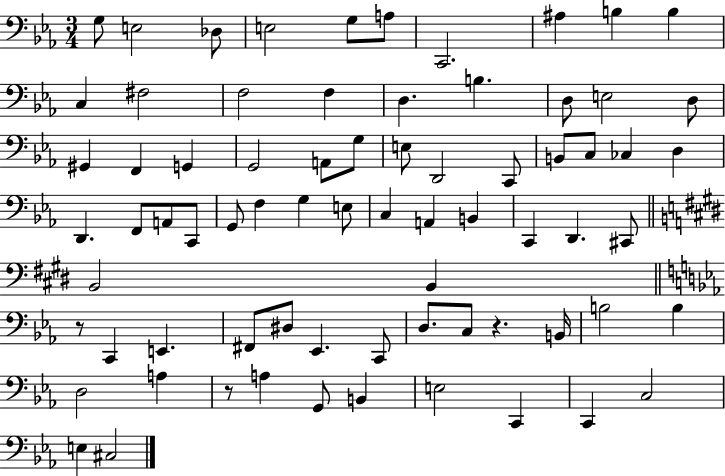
{
  \clef bass
  \numericTimeSignature
  \time 3/4
  \key ees \major
  g8 e2 des8 | e2 g8 a8 | c,2. | ais4 b4 b4 | \break c4 fis2 | f2 f4 | d4. b4. | d8 e2 d8 | \break gis,4 f,4 g,4 | g,2 a,8 g8 | e8 d,2 c,8 | b,8 c8 ces4 d4 | \break d,4. f,8 a,8 c,8 | g,8 f4 g4 e8 | c4 a,4 b,4 | c,4 d,4. cis,8 | \break \bar "||" \break \key e \major b,2 b,4 | \bar "||" \break \key ees \major r8 c,4 e,4. | fis,8 dis8 ees,4. c,8 | d8. c8 r4. b,16 | b2 b4 | \break d2 a4 | r8 a4 g,8 b,4 | e2 c,4 | c,4 c2 | \break e4 cis2 | \bar "|."
}